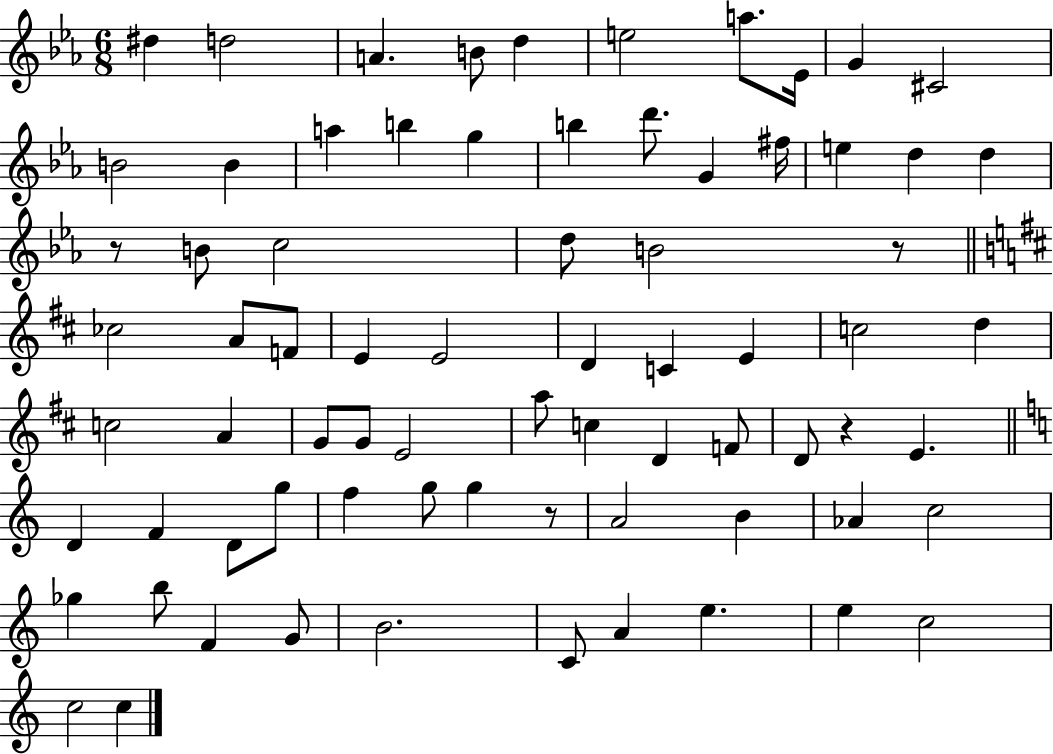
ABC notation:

X:1
T:
M:6/8
L:1/8
K:Eb
^d2 =d4 | =A3 =B d2 | =e4 =a3/2 _E/2 | G2 ^C4 |
=B4 =B2 | =a2 =b2 g2 | =b2 d'3/2 G2 ^f/2 | =e2 d2 d2 |
z =B c4 | d =B4 z ||
K:Bm
_c4 A =F | E2 E4 | D2 =C2 E2 | =c4 d2 |
=c4 A2 | G G E4 | a =c2 D2 =F | D z2 E3 ||
K:C
D2 F2 D g | f2 g g2 z | A4 B2 | _A2 c4 |
_g2 b F2 =G | B6 | C A2 e3 | e2 c4 |
c4 c2 |]